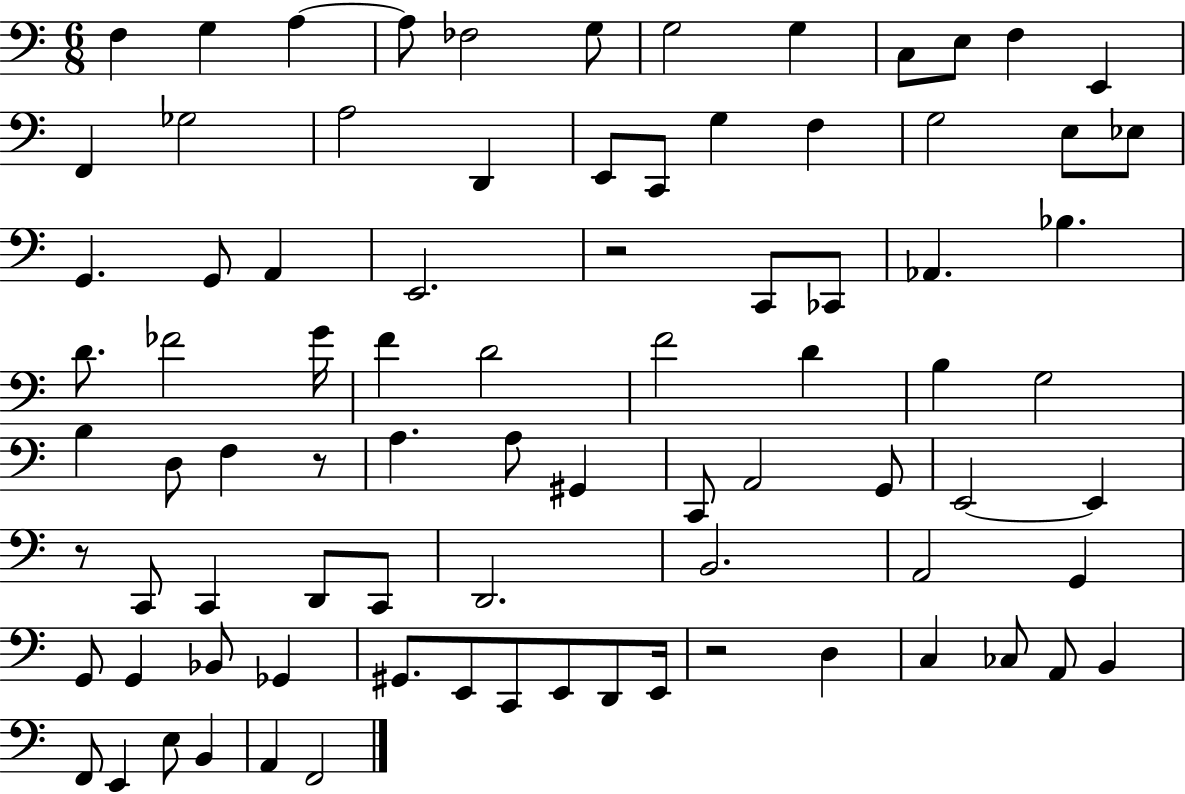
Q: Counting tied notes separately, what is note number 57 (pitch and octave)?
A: B2